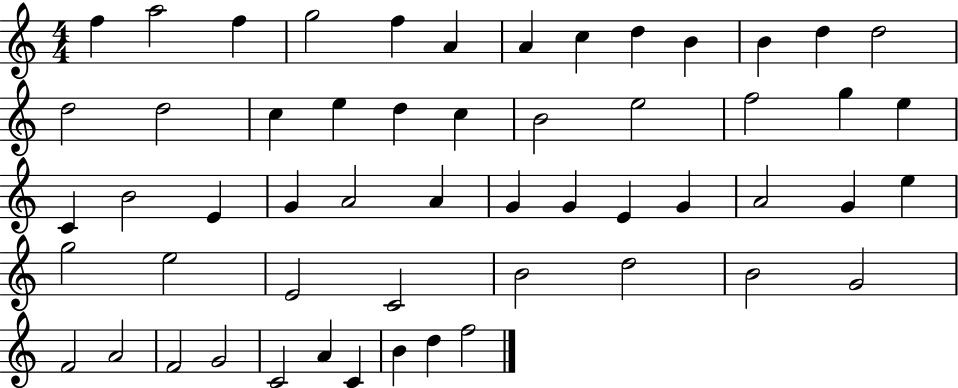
{
  \clef treble
  \numericTimeSignature
  \time 4/4
  \key c \major
  f''4 a''2 f''4 | g''2 f''4 a'4 | a'4 c''4 d''4 b'4 | b'4 d''4 d''2 | \break d''2 d''2 | c''4 e''4 d''4 c''4 | b'2 e''2 | f''2 g''4 e''4 | \break c'4 b'2 e'4 | g'4 a'2 a'4 | g'4 g'4 e'4 g'4 | a'2 g'4 e''4 | \break g''2 e''2 | e'2 c'2 | b'2 d''2 | b'2 g'2 | \break f'2 a'2 | f'2 g'2 | c'2 a'4 c'4 | b'4 d''4 f''2 | \break \bar "|."
}